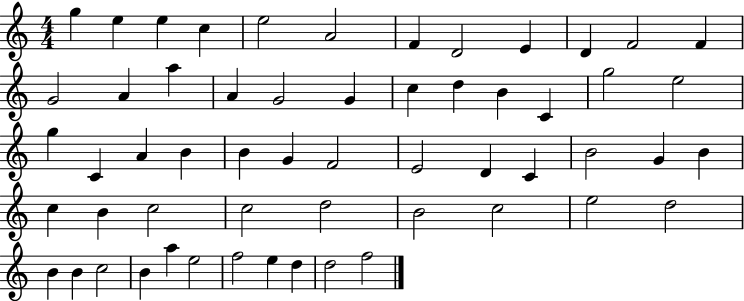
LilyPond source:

{
  \clef treble
  \numericTimeSignature
  \time 4/4
  \key c \major
  g''4 e''4 e''4 c''4 | e''2 a'2 | f'4 d'2 e'4 | d'4 f'2 f'4 | \break g'2 a'4 a''4 | a'4 g'2 g'4 | c''4 d''4 b'4 c'4 | g''2 e''2 | \break g''4 c'4 a'4 b'4 | b'4 g'4 f'2 | e'2 d'4 c'4 | b'2 g'4 b'4 | \break c''4 b'4 c''2 | c''2 d''2 | b'2 c''2 | e''2 d''2 | \break b'4 b'4 c''2 | b'4 a''4 e''2 | f''2 e''4 d''4 | d''2 f''2 | \break \bar "|."
}